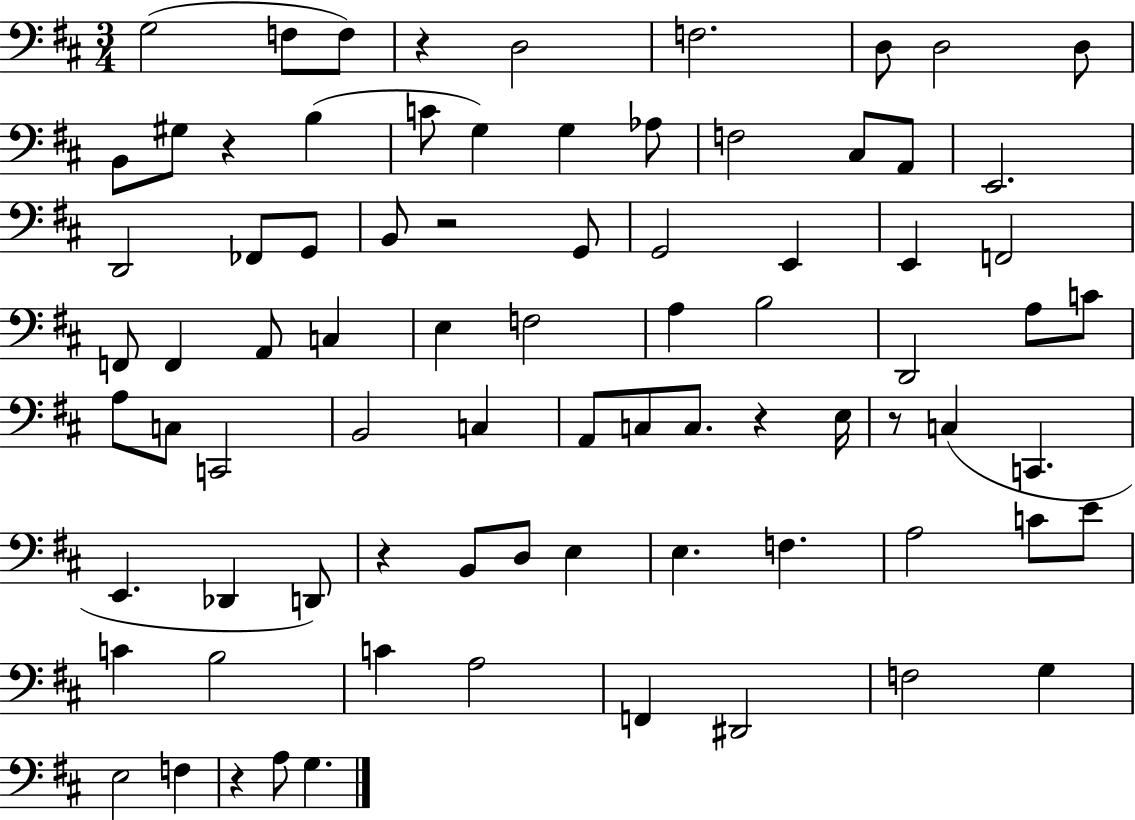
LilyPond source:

{
  \clef bass
  \numericTimeSignature
  \time 3/4
  \key d \major
  g2( f8 f8) | r4 d2 | f2. | d8 d2 d8 | \break b,8 gis8 r4 b4( | c'8 g4) g4 aes8 | f2 cis8 a,8 | e,2. | \break d,2 fes,8 g,8 | b,8 r2 g,8 | g,2 e,4 | e,4 f,2 | \break f,8 f,4 a,8 c4 | e4 f2 | a4 b2 | d,2 a8 c'8 | \break a8 c8 c,2 | b,2 c4 | a,8 c8 c8. r4 e16 | r8 c4( c,4. | \break e,4. des,4 d,8) | r4 b,8 d8 e4 | e4. f4. | a2 c'8 e'8 | \break c'4 b2 | c'4 a2 | f,4 dis,2 | f2 g4 | \break e2 f4 | r4 a8 g4. | \bar "|."
}